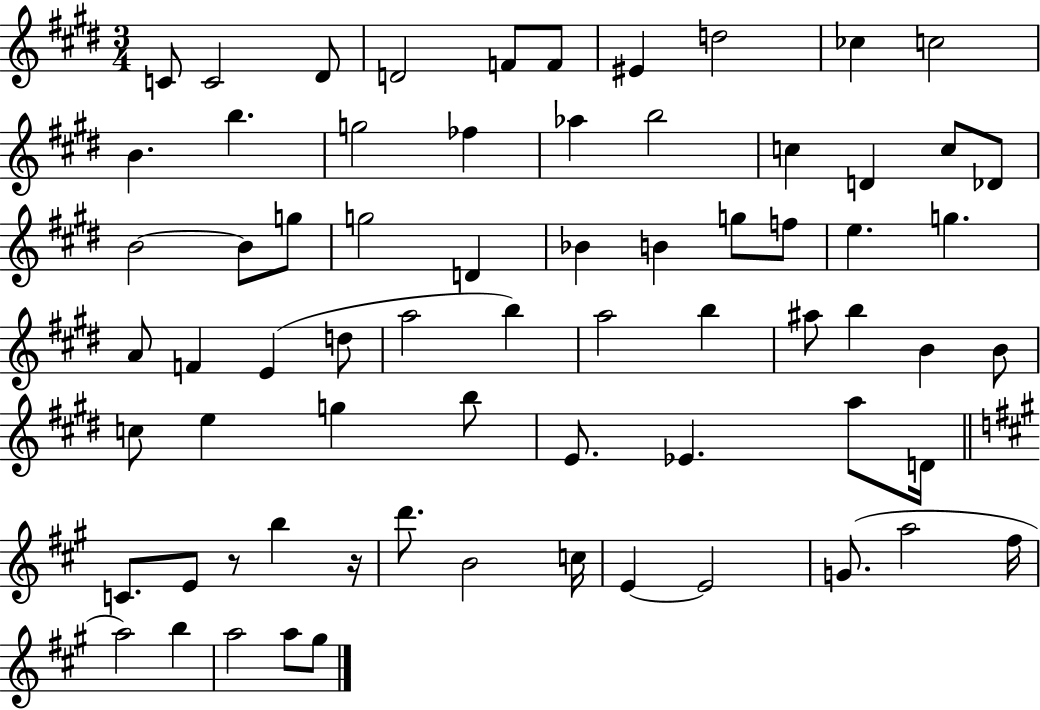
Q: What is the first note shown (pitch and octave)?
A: C4